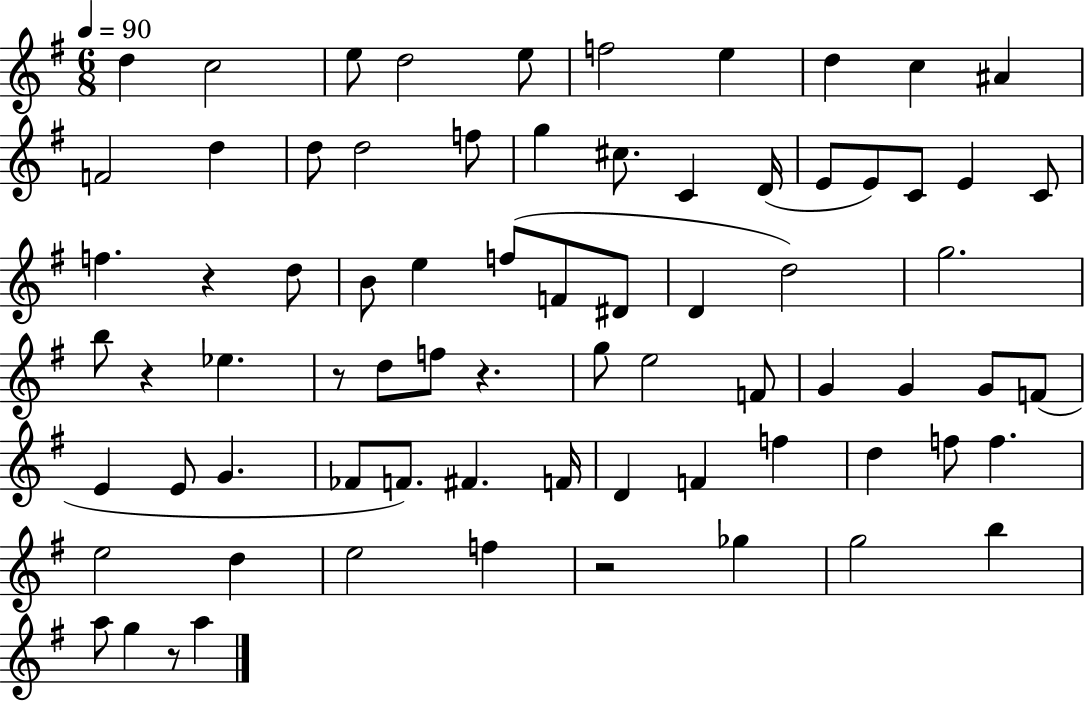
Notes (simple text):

D5/q C5/h E5/e D5/h E5/e F5/h E5/q D5/q C5/q A#4/q F4/h D5/q D5/e D5/h F5/e G5/q C#5/e. C4/q D4/s E4/e E4/e C4/e E4/q C4/e F5/q. R/q D5/e B4/e E5/q F5/e F4/e D#4/e D4/q D5/h G5/h. B5/e R/q Eb5/q. R/e D5/e F5/e R/q. G5/e E5/h F4/e G4/q G4/q G4/e F4/e E4/q E4/e G4/q. Fb4/e F4/e. F#4/q. F4/s D4/q F4/q F5/q D5/q F5/e F5/q. E5/h D5/q E5/h F5/q R/h Gb5/q G5/h B5/q A5/e G5/q R/e A5/q